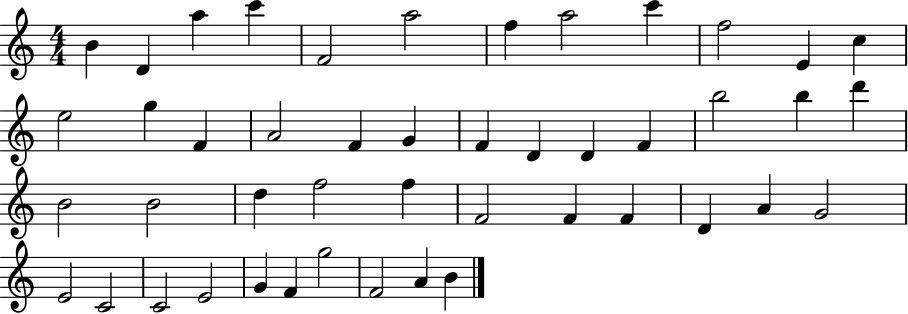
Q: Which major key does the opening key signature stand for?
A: C major